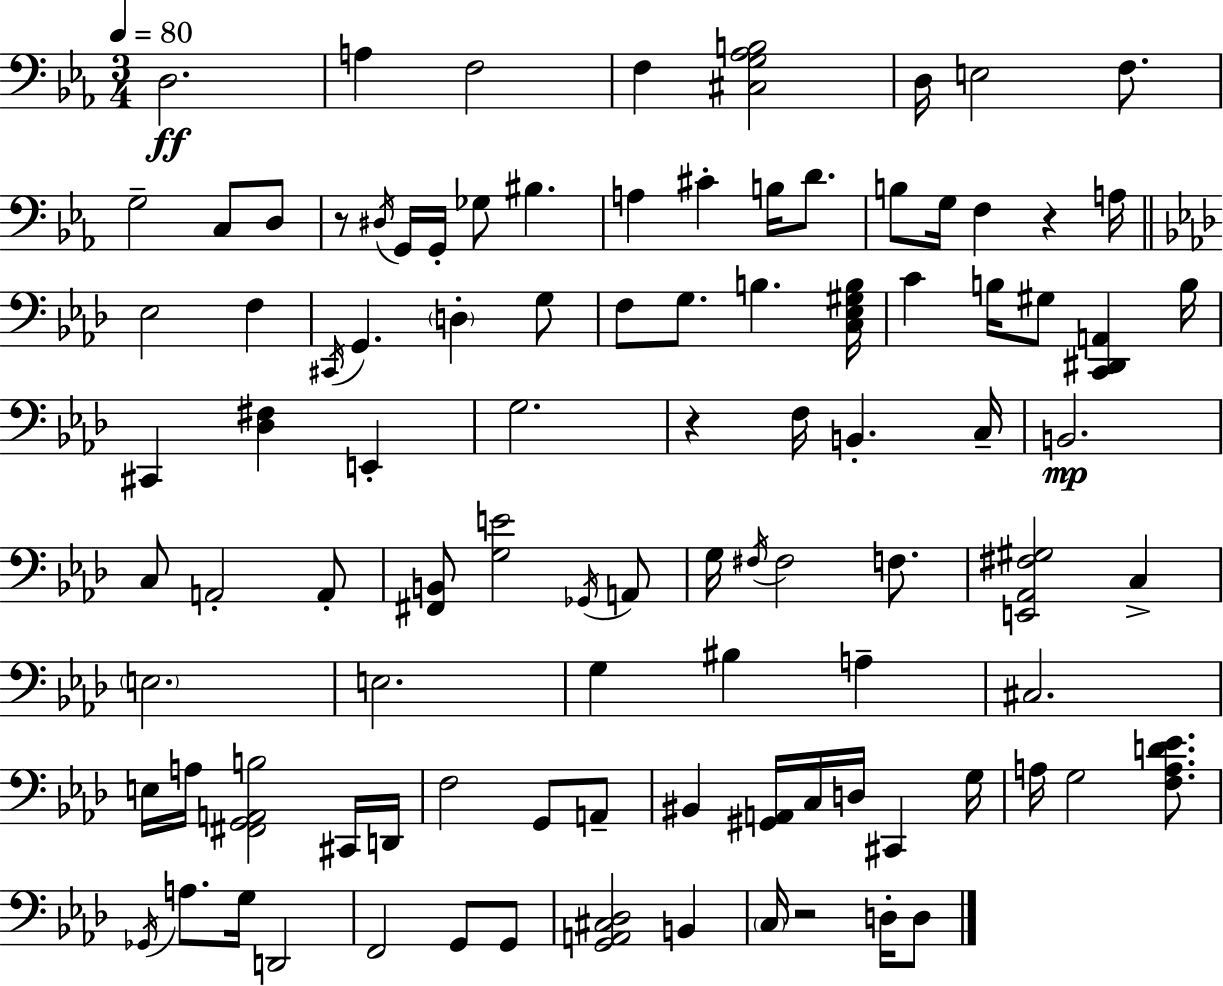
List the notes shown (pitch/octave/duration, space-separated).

D3/h. A3/q F3/h F3/q [C#3,G3,Ab3,B3]/h D3/s E3/h F3/e. G3/h C3/e D3/e R/e {D#3/s} G2/s G2/s Gb3/e B#3/q. A3/q C#4/q B3/s D4/e. B3/e G3/s F3/q R/q A3/s Eb3/h F3/q {C#2/s} G2/q. D3/q G3/e F3/e G3/e. B3/q. [C3,Eb3,G#3,B3]/s C4/q B3/s G#3/e [C2,D#2,A2]/q B3/s C#2/q [Db3,F#3]/q E2/q G3/h. R/q F3/s B2/q. C3/s B2/h. C3/e A2/h A2/e [F#2,B2]/e [G3,E4]/h {Gb2/s} A2/e G3/s {F#3/s} F#3/h F3/e. [E2,Ab2,F#3,G#3]/h C3/q E3/h. E3/h. G3/q B#3/q A3/q C#3/h. E3/s A3/s [F#2,G2,A2,B3]/h C#2/s D2/s F3/h G2/e A2/e B#2/q [G#2,A2]/s C3/s D3/s C#2/q G3/s A3/s G3/h [F3,A3,D4,Eb4]/e. {Gb2/s} A3/e. G3/s D2/h F2/h G2/e G2/e [G2,A2,C#3,Db3]/h B2/q C3/s R/h D3/s D3/e